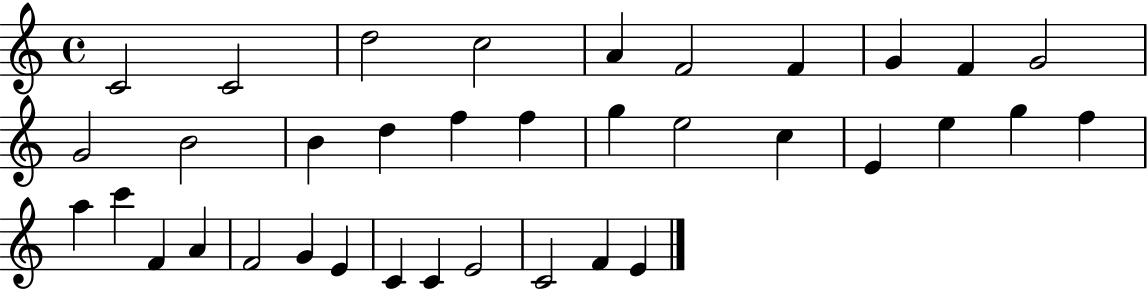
C4/h C4/h D5/h C5/h A4/q F4/h F4/q G4/q F4/q G4/h G4/h B4/h B4/q D5/q F5/q F5/q G5/q E5/h C5/q E4/q E5/q G5/q F5/q A5/q C6/q F4/q A4/q F4/h G4/q E4/q C4/q C4/q E4/h C4/h F4/q E4/q